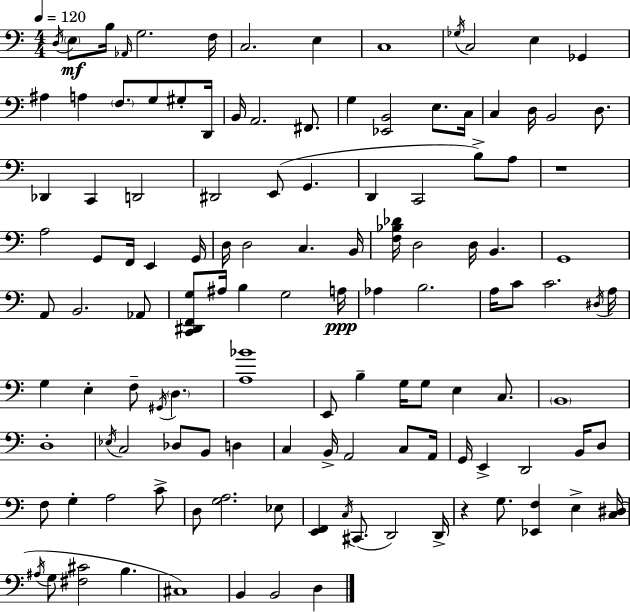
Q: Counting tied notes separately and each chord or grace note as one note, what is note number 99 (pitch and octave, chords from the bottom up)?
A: F3